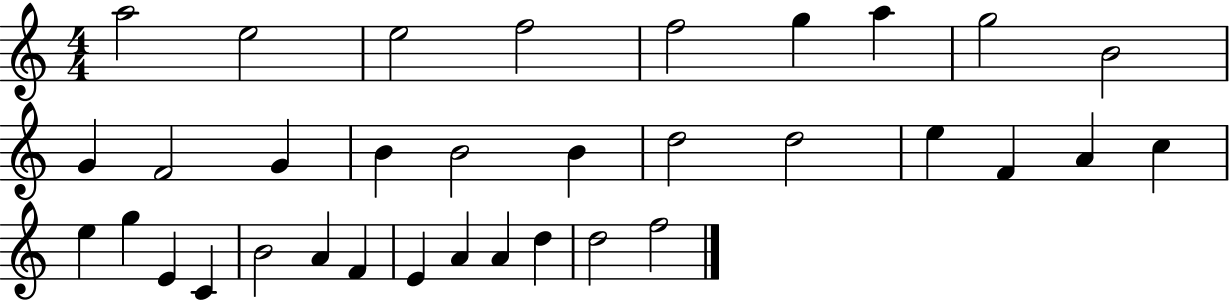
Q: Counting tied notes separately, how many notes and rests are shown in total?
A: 34